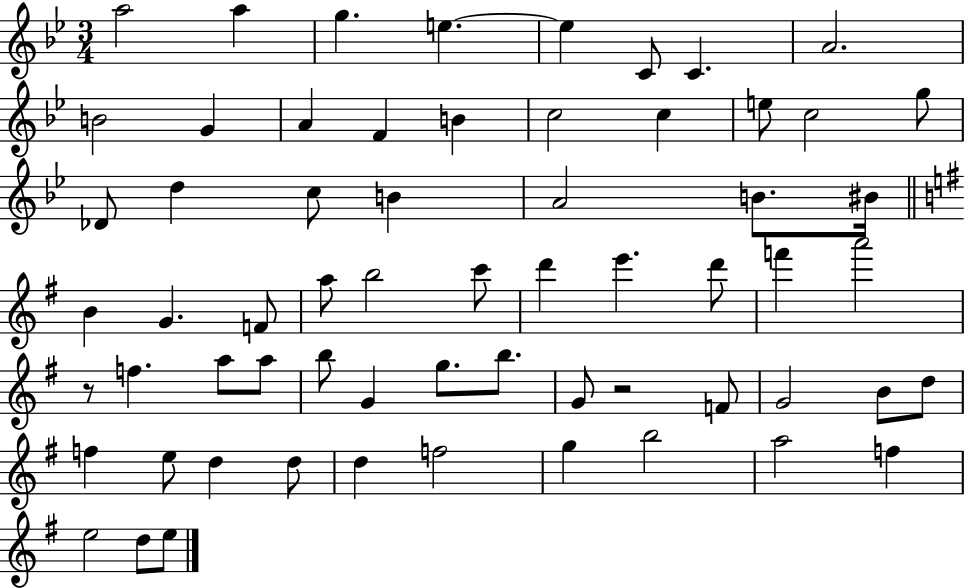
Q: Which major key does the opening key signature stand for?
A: Bb major